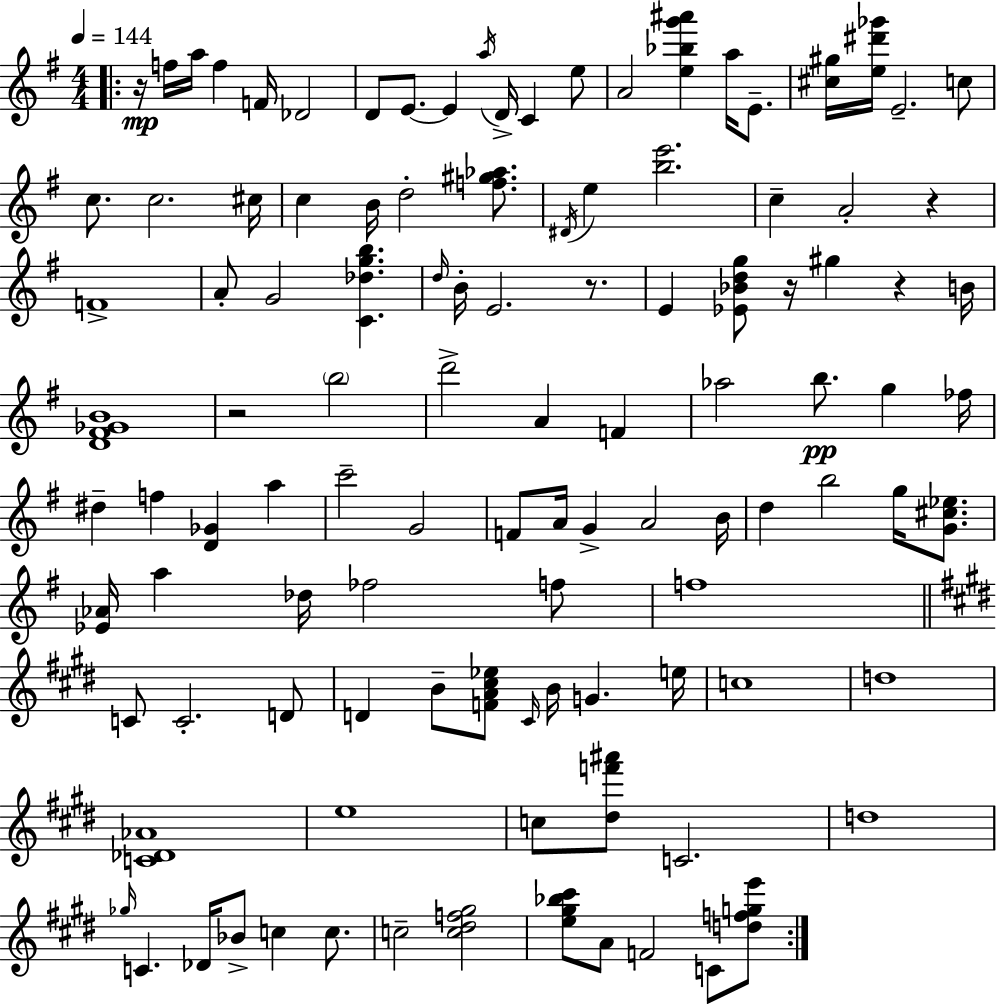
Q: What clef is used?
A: treble